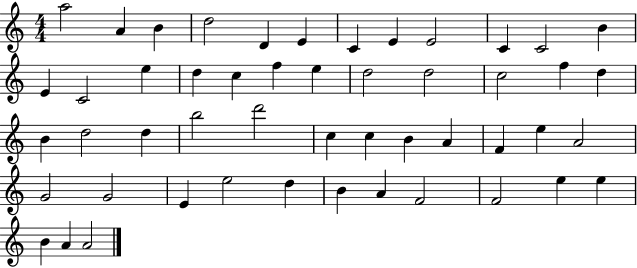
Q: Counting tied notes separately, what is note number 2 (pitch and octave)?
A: A4